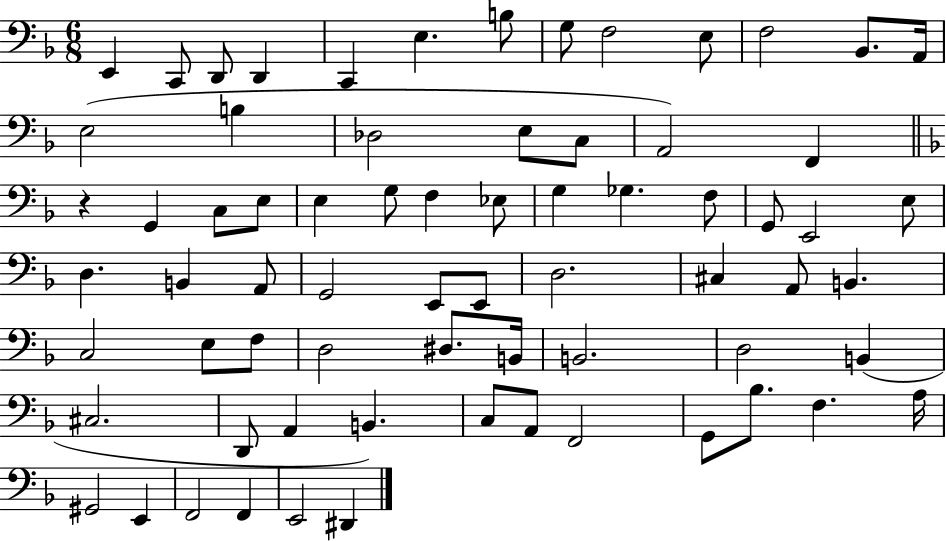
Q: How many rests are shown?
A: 1